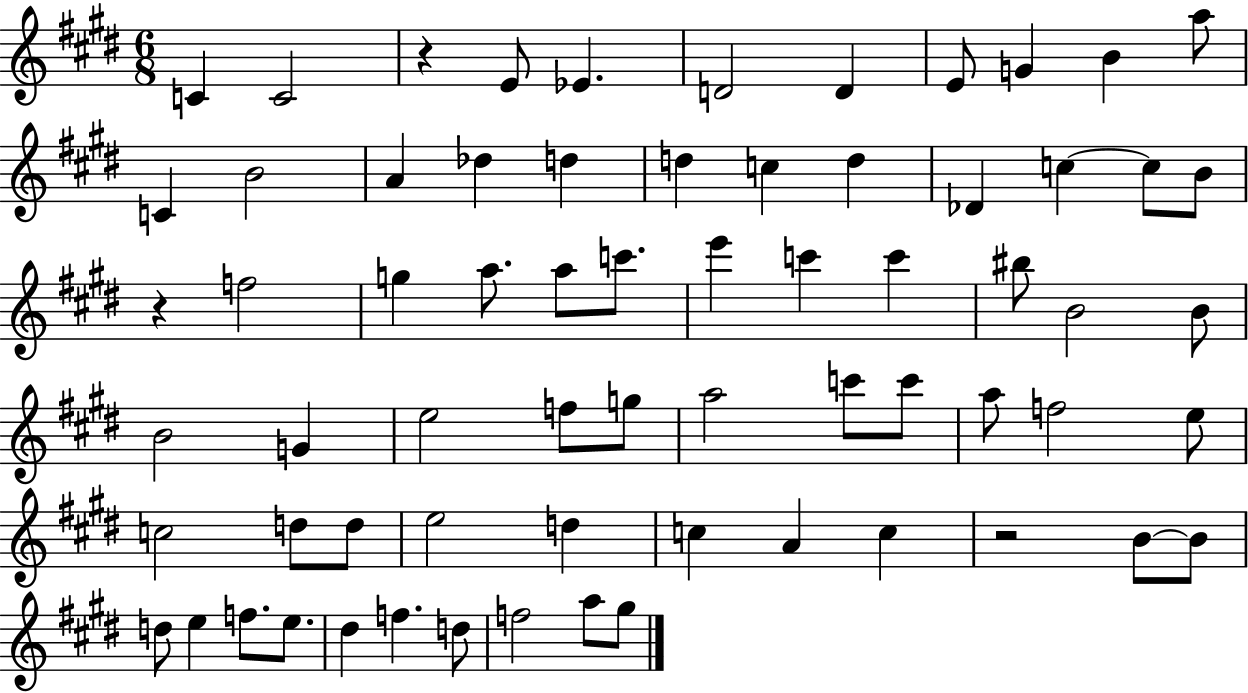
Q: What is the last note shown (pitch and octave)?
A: G#5